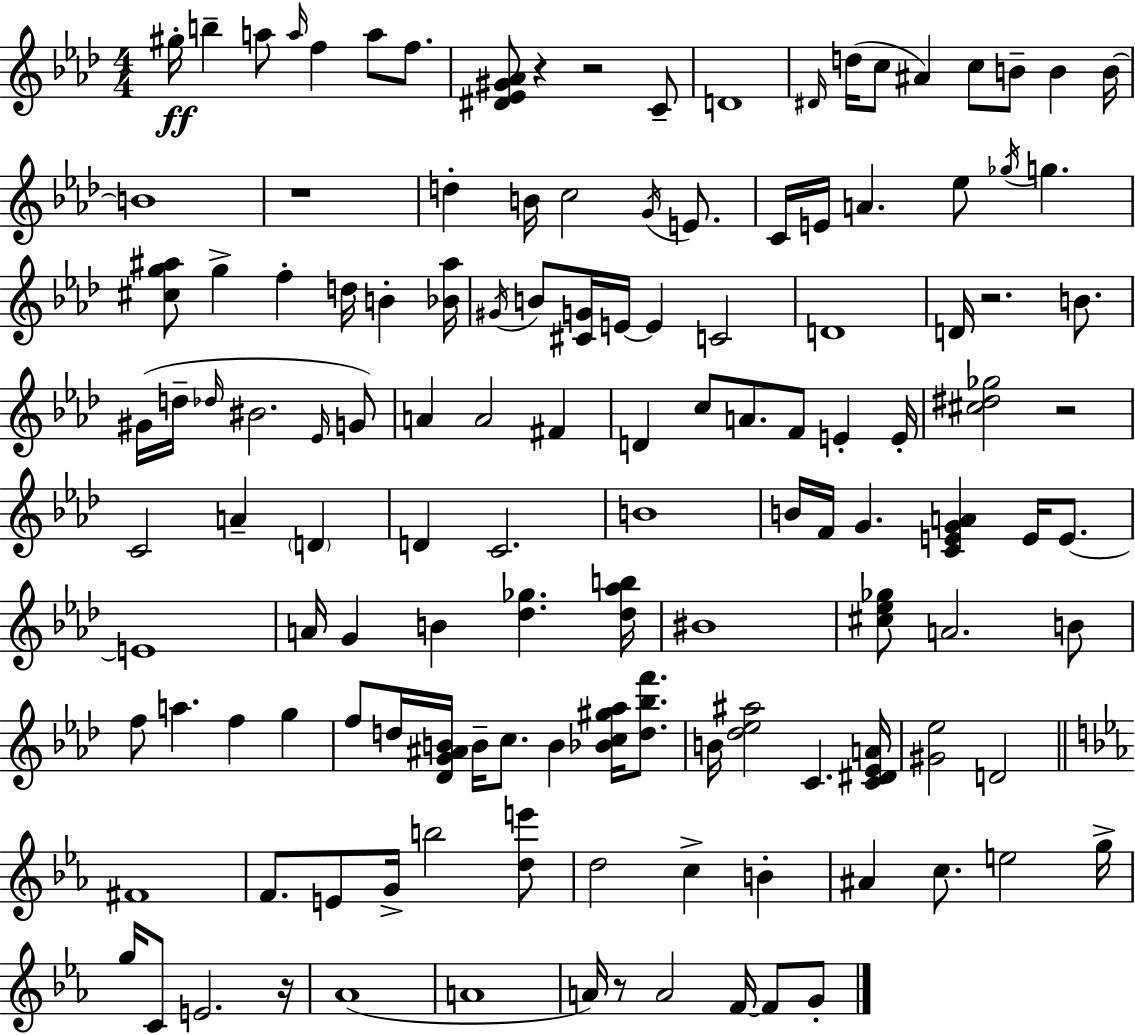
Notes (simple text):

G#5/s B5/q A5/e {A5/s} F5/q A5/e F5/e. [D#4,Eb4,G#4,Ab4]/e R/q R/h C4/e D4/w {D#4/s} D5/s C5/e A#4/q C5/e B4/e B4/q B4/s B4/w R/w D5/q B4/s C5/h {G4/s} E4/e. C4/s E4/s A4/q. Eb5/e {Gb5/s} G5/q. [C#5,G5,A#5]/e G5/q F5/q D5/s B4/q [Bb4,A#5]/s {G#4/s} B4/e [C#4,G4]/s E4/s E4/q C4/h D4/w D4/s R/h. B4/e. G#4/s D5/s {Db5/s} B#4/h. {Eb4/s} G4/e A4/q A4/h F#4/q D4/q C5/e A4/e. F4/e E4/q E4/s [C#5,D#5,Gb5]/h R/h C4/h A4/q D4/q D4/q C4/h. B4/w B4/s F4/s G4/q. [C4,E4,G4,A4]/q E4/s E4/e. E4/w A4/s G4/q B4/q [Db5,Gb5]/q. [Db5,Ab5,B5]/s B#4/w [C#5,Eb5,Gb5]/e A4/h. B4/e F5/e A5/q. F5/q G5/q F5/e D5/s [Db4,G4,A#4,B4]/s B4/s C5/e. B4/q [Bb4,C5,G#5,Ab5]/s [D5,Bb5,F6]/e. B4/s [Db5,Eb5,A#5]/h C4/q. [C4,D#4,Eb4,A4]/s [G#4,Eb5]/h D4/h F#4/w F4/e. E4/e G4/s B5/h [D5,E6]/e D5/h C5/q B4/q A#4/q C5/e. E5/h G5/s G5/s C4/e E4/h. R/s Ab4/w A4/w A4/s R/e A4/h F4/s F4/e G4/e